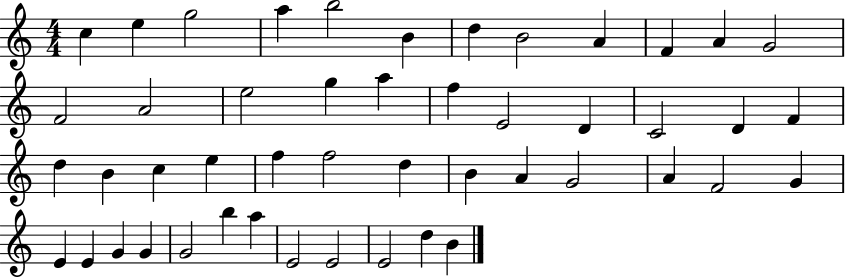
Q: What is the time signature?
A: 4/4